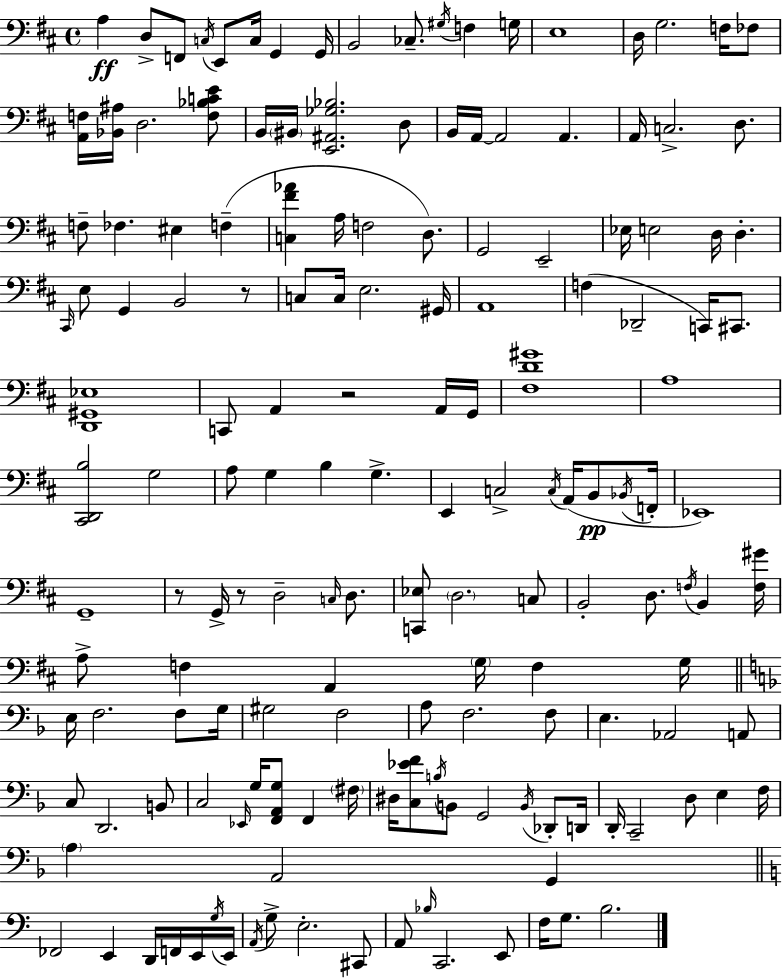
A3/q D3/e F2/e {C3/s} E2/e C3/s G2/q G2/s B2/h Cb3/e. {G#3/s} F3/q G3/s E3/w D3/s G3/h. F3/s Fb3/e [A2,F3]/s [Bb2,A#3]/s D3/h. [F3,Bb3,C4,E4]/e B2/s B#2/s [E2,A#2,Gb3,Bb3]/h. D3/e B2/s A2/s A2/h A2/q. A2/s C3/h. D3/e. F3/e Fb3/q. E#3/q F3/q [C3,F#4,Ab4]/q A3/s F3/h D3/e. G2/h E2/h Eb3/s E3/h D3/s D3/q. {C#2/s} E3/e G2/q B2/h R/e C3/e C3/s E3/h. G#2/s A2/w F3/q Db2/h C2/s C#2/e. [D2,G#2,Eb3]/w C2/e A2/q R/h A2/s G2/s [F#3,D4,G#4]/w A3/w [C#2,D2,B3]/h G3/h A3/e G3/q B3/q G3/q. E2/q C3/h {C3/s} A2/s B2/e {Bb2/s} F2/s Eb2/w G2/w R/e G2/s R/e D3/h {C3/s} D3/e. [C2,Eb3]/e D3/h. C3/e B2/h D3/e. {F3/s} B2/q [F3,G#4]/s A3/e F3/q A2/q G3/s F3/q G3/s E3/s F3/h. F3/e G3/s G#3/h F3/h A3/e F3/h. F3/e E3/q. Ab2/h A2/e C3/e D2/h. B2/e C3/h {Eb2/s} G3/s [F2,A2,G3]/e F2/q F#3/s D#3/s [C3,Eb4,F4]/e {B3/s} B2/e G2/h {B2/s} Db2/e D2/s D2/s C2/h D3/e E3/q F3/s A3/q A2/h G2/q Fb2/h E2/q D2/s F2/s E2/s {G3/s} E2/s {A2/s} G3/e E3/h. C#2/e A2/e {Bb3/s} C2/h. E2/e F3/s G3/e. B3/h.